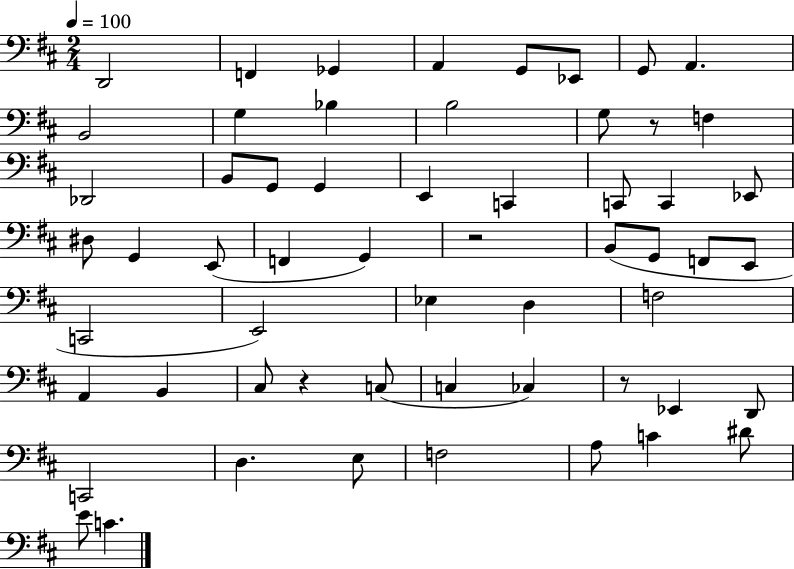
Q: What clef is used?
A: bass